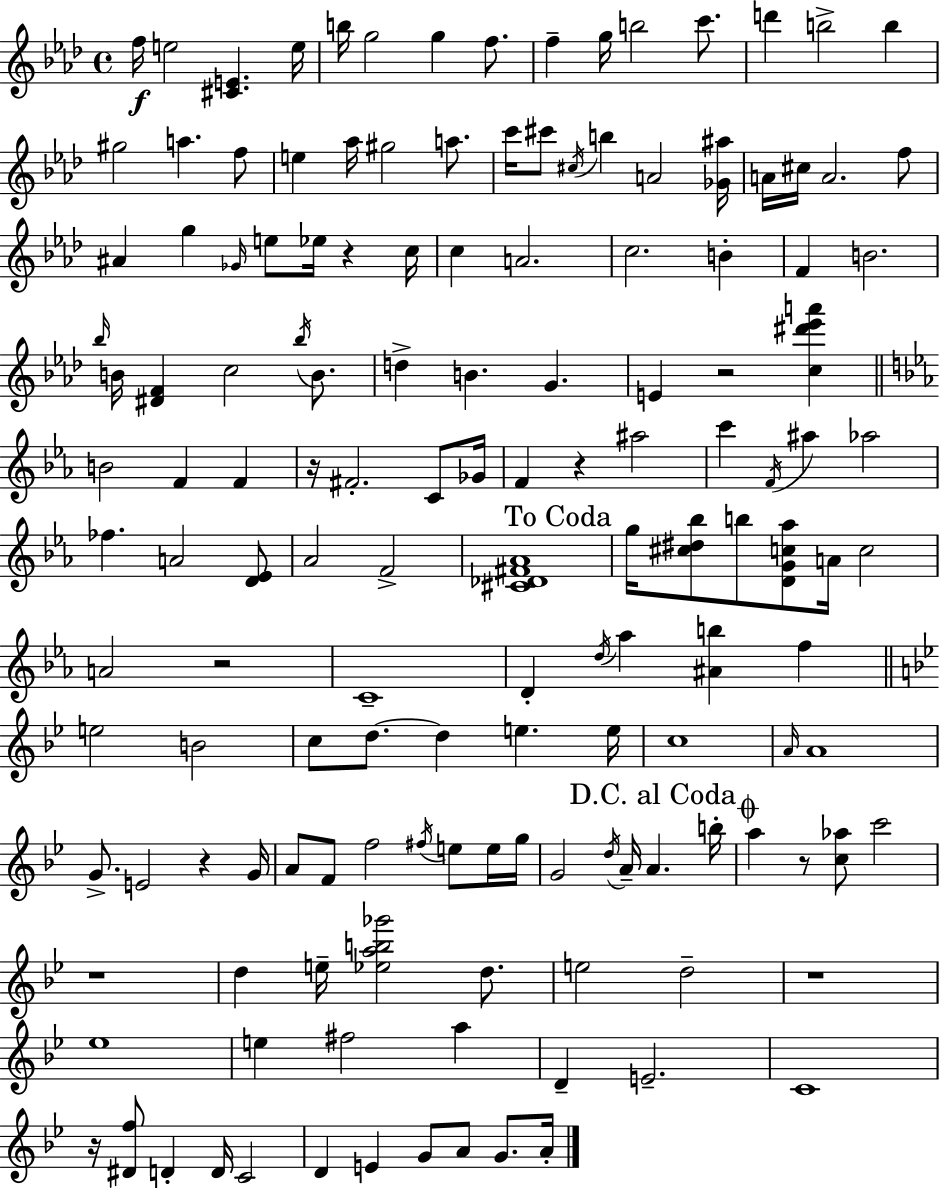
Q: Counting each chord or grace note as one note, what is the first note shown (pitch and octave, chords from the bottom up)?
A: F5